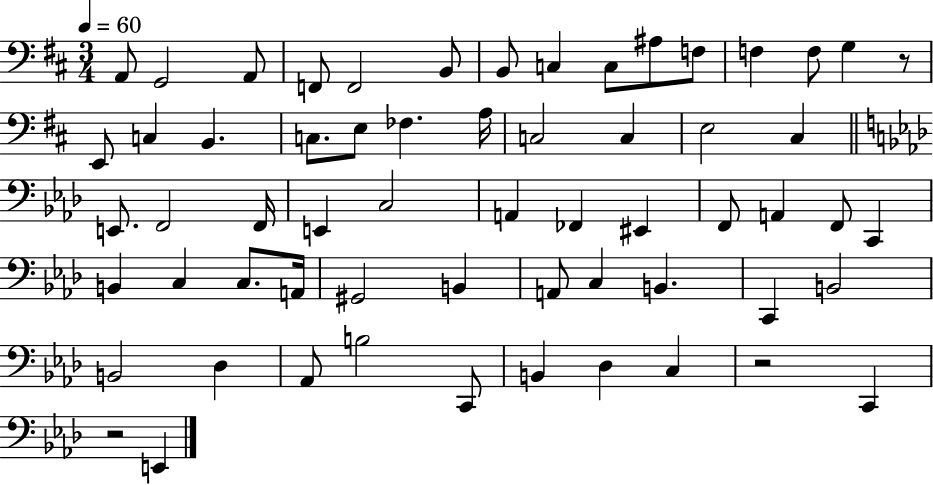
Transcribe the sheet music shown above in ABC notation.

X:1
T:
M:3/4
L:1/8
Q:1/4=60
K:D clef=bass
A,, G,,4 A,, | =F,, =F,,4 B,, | B,, =C,2 =C, ^A, =F, | =F,2 =F, G,2 z |
E,, =C,2 B,,3 | =C,3/2 E, _F,3 A,/2 | =C,4 =C,2 | E,4 C,2 ||
K:Ab clef=bass
=E,,3/2 F,,4 F,,/2 | =E,,2 C,4 | =A,,2 _F,,2 ^E,,2 | F,, =A,,2 F,, C,,2 |
=B,,2 C,2 C,3/2 =A,,/2 | ^G,,4 =B,,2 | =A,, C,2 =B,,3 | C,,2 =B,,4 |
=B,,4 D,2 | A,, =B,4 C,, | =B,,2 D,2 C,2 | z4 C,,2 |
z4 =E,,2 |]